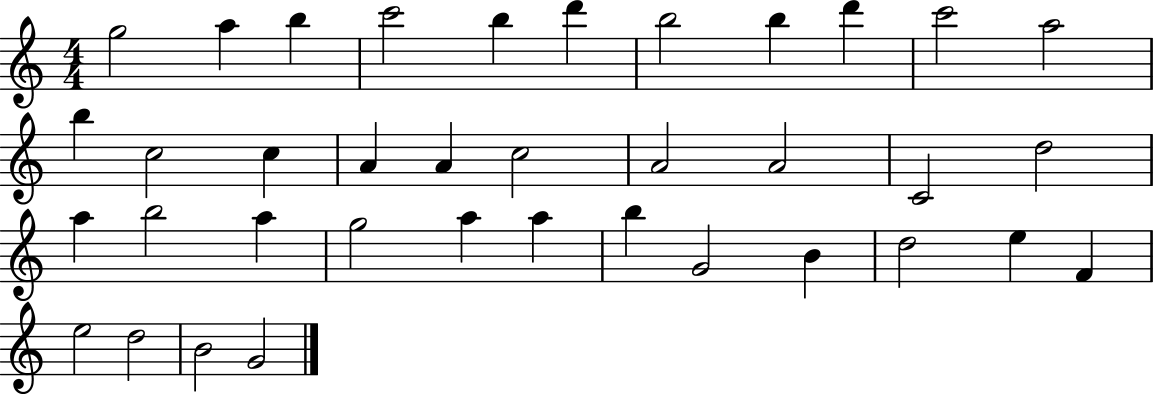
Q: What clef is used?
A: treble